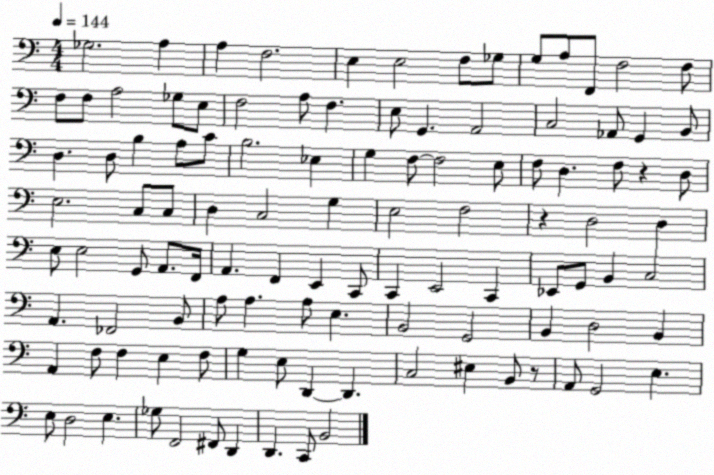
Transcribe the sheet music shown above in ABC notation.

X:1
T:
M:4/4
L:1/8
Q:1/4=144
K:C clef=bass
_G,6 A,2 | A,2 F,6 | E,2 E,4 F, _G, | G, A, F,, F,4 F, |
F, F, A,4 _G, E, | F,4 A, F,3 | E, G,,3 A,,4 | C,4 _A,, G,,2 B,, |
D,3 D, B,2 A, C | B,6 _E,2 | G,2 F,- F,4 E, | F, D,3 F, z2 D, |
E,6 C, C, | D,2 C,4 G,2 | E,4 F,4 | z2 D,4 D,2 |
E, E,4 G,, A,,3/2 F,,/2 | A,,3 F,,2 E,,2 C,, | C,,2 E,,4 C,,2 | _E,, G,, B,,2 C,4 |
A,,3 _F,,4 B,, | A, A,3 A, E,3 | B,,4 G,,4 | B,,2 D,4 B,,2 |
A,,2 F, F,2 E,2 F, | G,2 E, D,,2- D,,3 | C,4 ^E,2 B,, z | A,, G,,4 E,3 |
E, D,4 E,3 | _G, F,,4 ^F,, D,,2 | D,,3 C,, B,,4 |]